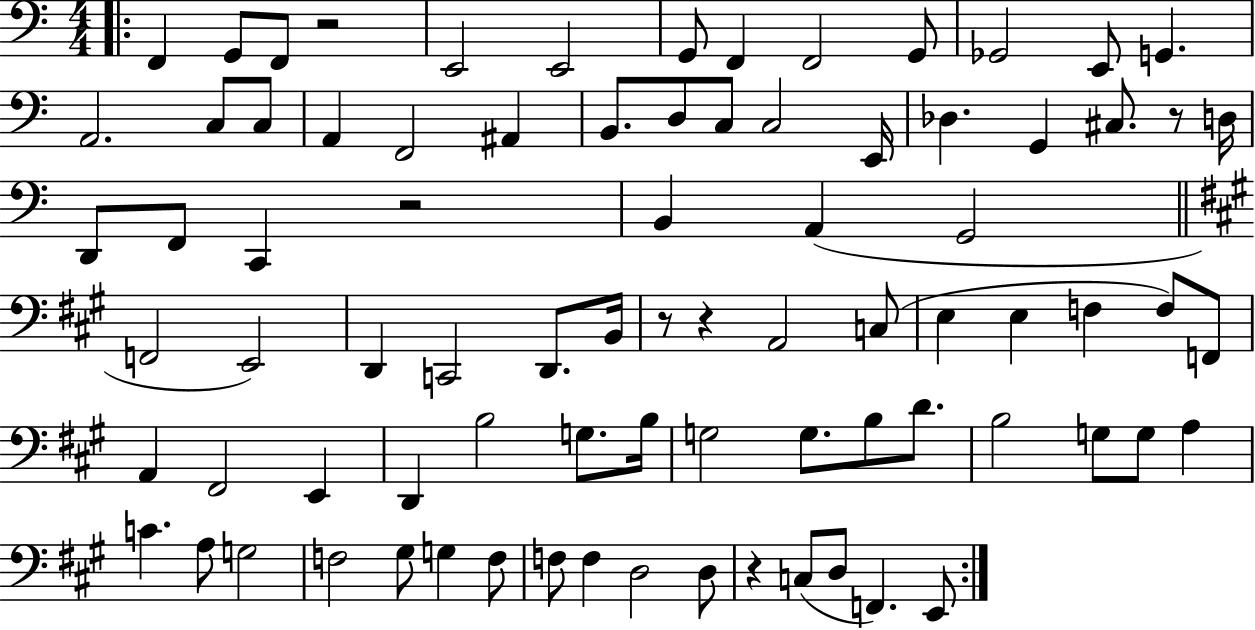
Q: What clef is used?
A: bass